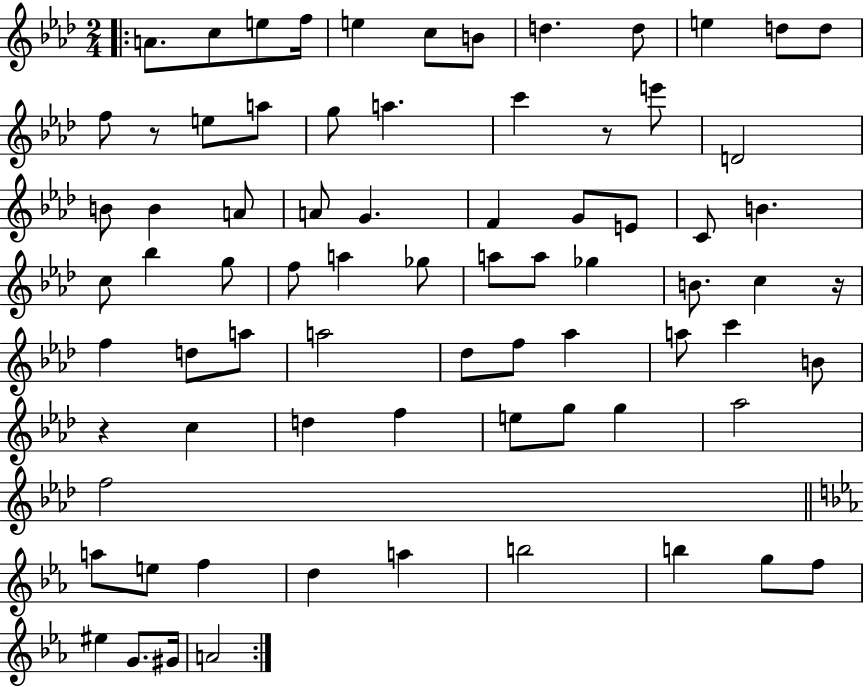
X:1
T:
M:2/4
L:1/8
K:Ab
|: =A3/2 c =e f/2 | =e2 c =B | =d3 =d | =e2 =d =d |
f z =e =a | g =a3 | c'2 z =e' | =D4 |
=B =B2 =A | =A G3 | F2 G =E | C =B3 |
c b2 g | f =a2 _g | =a =a _g2 | =B3/2 c2 z/2 |
f2 =d =a | =a4 | d f a2 | =a c'2 =B |
z2 c2 | =d2 f2 | =e g g2 | a4 |
f4 ||
K:Eb
=a =e f2 | d2 =a2 | =b4 | =b2 g f |
^e2 G3/2 ^G/2 | =A4 :|